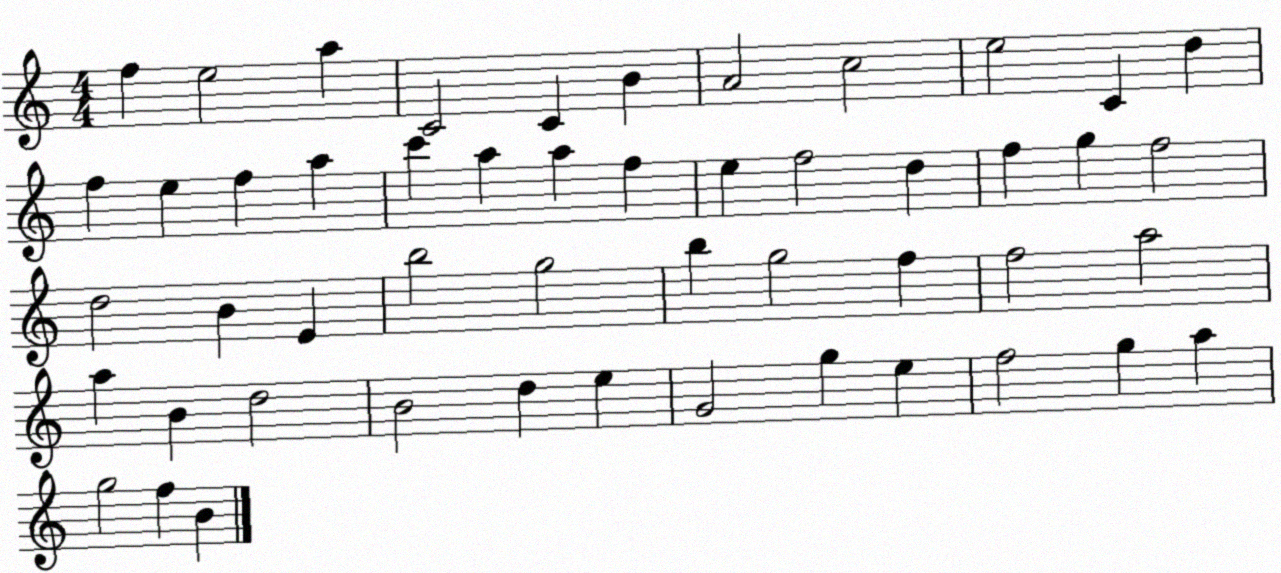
X:1
T:
M:4/4
L:1/8
K:C
f2 e4 a2 | C4 C2 B2 | A4 c4 | e4 C2 d2 |
f2 e2 f2 a2 | c'2 a2 a2 f2 | e2 f4 d2 | f2 g2 f4 |
d4 B2 E2 | b4 g4 | b2 g4 f2 | f4 a4 |
a2 B2 d4 | B4 d2 e2 | G4 g2 e2 | f4 g2 a2 |
g4 f2 B2 |]